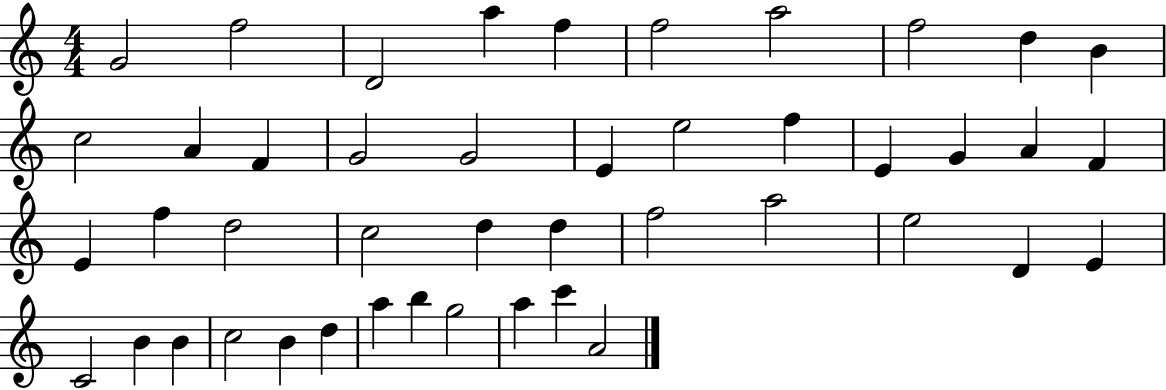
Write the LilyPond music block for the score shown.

{
  \clef treble
  \numericTimeSignature
  \time 4/4
  \key c \major
  g'2 f''2 | d'2 a''4 f''4 | f''2 a''2 | f''2 d''4 b'4 | \break c''2 a'4 f'4 | g'2 g'2 | e'4 e''2 f''4 | e'4 g'4 a'4 f'4 | \break e'4 f''4 d''2 | c''2 d''4 d''4 | f''2 a''2 | e''2 d'4 e'4 | \break c'2 b'4 b'4 | c''2 b'4 d''4 | a''4 b''4 g''2 | a''4 c'''4 a'2 | \break \bar "|."
}